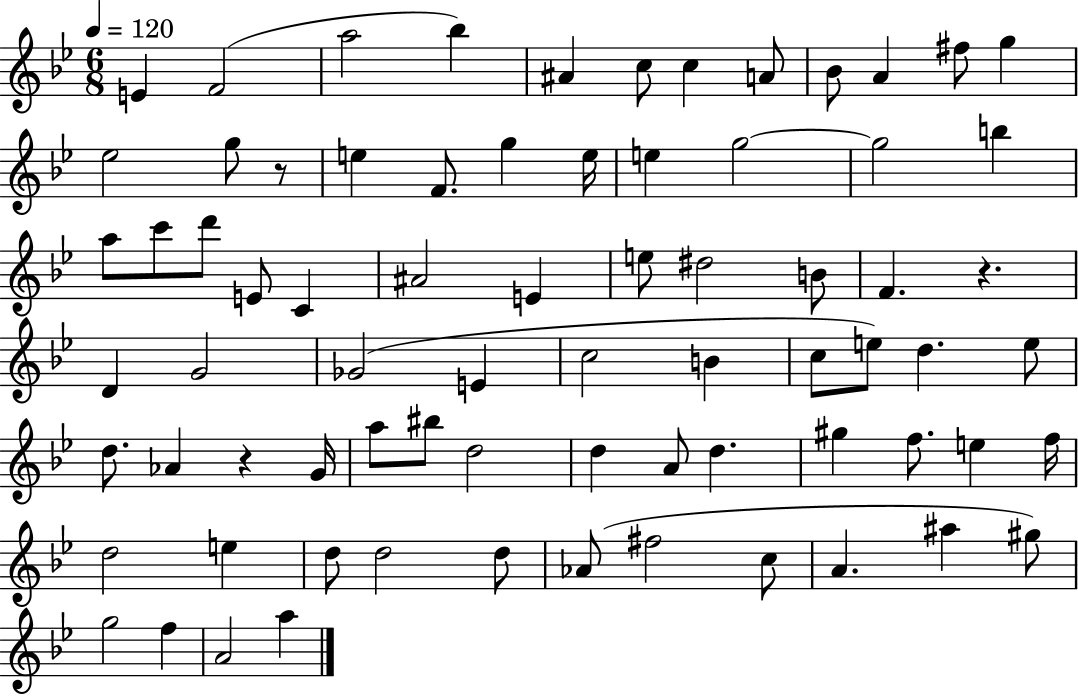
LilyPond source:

{
  \clef treble
  \numericTimeSignature
  \time 6/8
  \key bes \major
  \tempo 4 = 120
  e'4 f'2( | a''2 bes''4) | ais'4 c''8 c''4 a'8 | bes'8 a'4 fis''8 g''4 | \break ees''2 g''8 r8 | e''4 f'8. g''4 e''16 | e''4 g''2~ | g''2 b''4 | \break a''8 c'''8 d'''8 e'8 c'4 | ais'2 e'4 | e''8 dis''2 b'8 | f'4. r4. | \break d'4 g'2 | ges'2( e'4 | c''2 b'4 | c''8 e''8) d''4. e''8 | \break d''8. aes'4 r4 g'16 | a''8 bis''8 d''2 | d''4 a'8 d''4. | gis''4 f''8. e''4 f''16 | \break d''2 e''4 | d''8 d''2 d''8 | aes'8( fis''2 c''8 | a'4. ais''4 gis''8) | \break g''2 f''4 | a'2 a''4 | \bar "|."
}